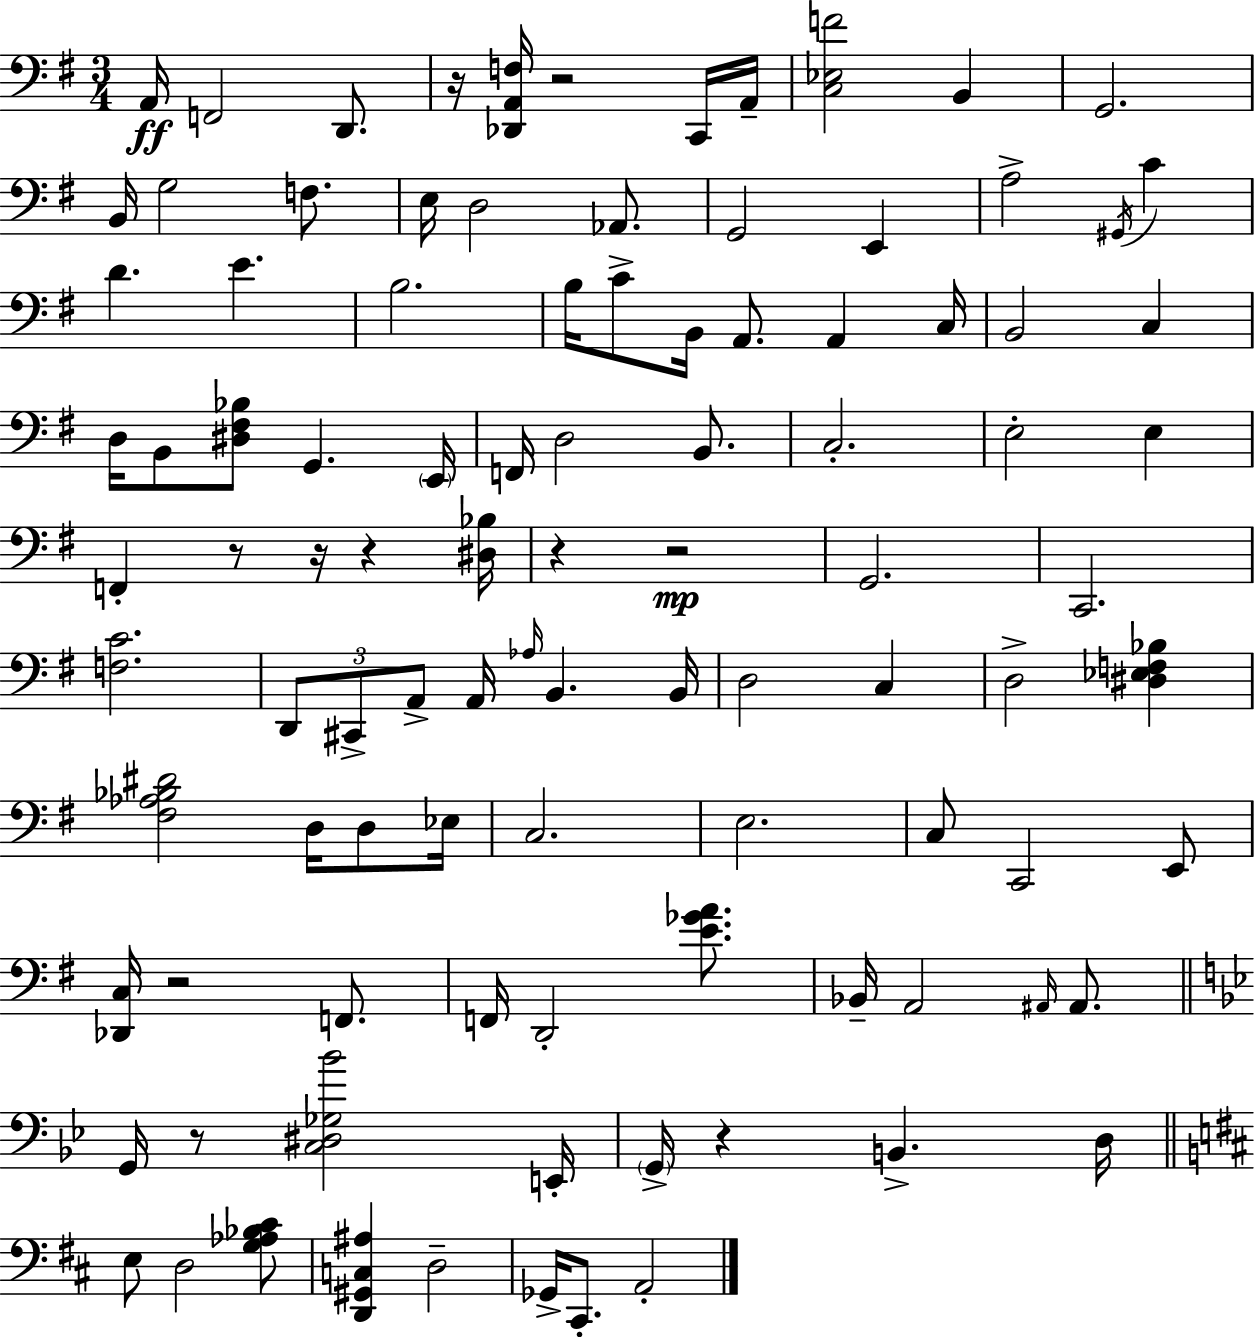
A2/s F2/h D2/e. R/s [Db2,A2,F3]/s R/h C2/s A2/s [C3,Eb3,F4]/h B2/q G2/h. B2/s G3/h F3/e. E3/s D3/h Ab2/e. G2/h E2/q A3/h {G#2/s} C4/q D4/q. E4/q. B3/h. B3/s C4/e B2/s A2/e. A2/q C3/s B2/h C3/q D3/s B2/e [D#3,F#3,Bb3]/e G2/q. E2/s F2/s D3/h B2/e. C3/h. E3/h E3/q F2/q R/e R/s R/q [D#3,Bb3]/s R/q R/h G2/h. C2/h. [F3,C4]/h. 3(D2/e C#2/e A2/e) A2/s {Ab3/s} B2/q. B2/s D3/h C3/q D3/h [D#3,Eb3,F3,Bb3]/q [F#3,Ab3,Bb3,D#4]/h D3/s D3/e Eb3/s C3/h. E3/h. C3/e C2/h E2/e [Db2,C3]/s R/h F2/e. F2/s D2/h [E4,Gb4,A4]/e. Bb2/s A2/h {A#2/s} A#2/e. G2/s R/e [C3,D#3,Gb3,Bb4]/h E2/s G2/s R/q B2/q. D3/s E3/e D3/h [G3,Ab3,Bb3,C#4]/e [D2,G#2,C3,A#3]/q D3/h Gb2/s C#2/e. A2/h